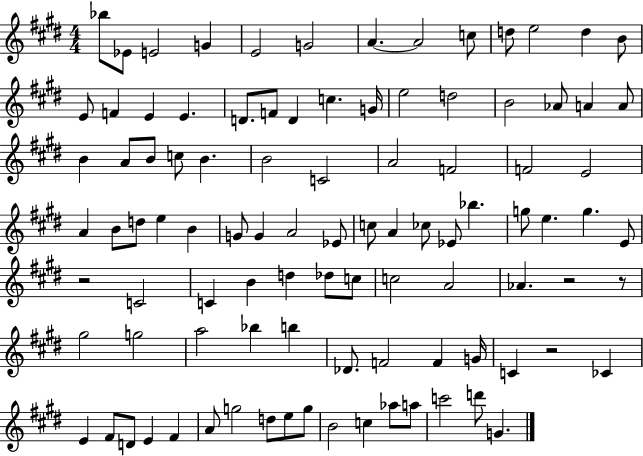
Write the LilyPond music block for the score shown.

{
  \clef treble
  \numericTimeSignature
  \time 4/4
  \key e \major
  bes''8 ees'8 e'2 g'4 | e'2 g'2 | a'4.~ a'2 c''8 | d''8 e''2 d''4 b'8 | \break e'8 f'4 e'4 e'4. | d'8. f'8 d'4 c''4. g'16 | e''2 d''2 | b'2 aes'8 a'4 a'8 | \break b'4 a'8 b'8 c''8 b'4. | b'2 c'2 | a'2 f'2 | f'2 e'2 | \break a'4 b'8 d''8 e''4 b'4 | g'8 g'4 a'2 ees'8 | c''8 a'4 ces''8 ees'8 bes''4. | g''8 e''4. g''4. e'8 | \break r2 c'2 | c'4 b'4 d''4 des''8 c''8 | c''2 a'2 | aes'4. r2 r8 | \break gis''2 g''2 | a''2 bes''4 b''4 | des'8. f'2 f'4 g'16 | c'4 r2 ces'4 | \break e'4 fis'8 d'8 e'4 fis'4 | a'8 g''2 d''8 e''8 g''8 | b'2 c''4 aes''8 a''8 | c'''2 d'''8 g'4. | \break \bar "|."
}